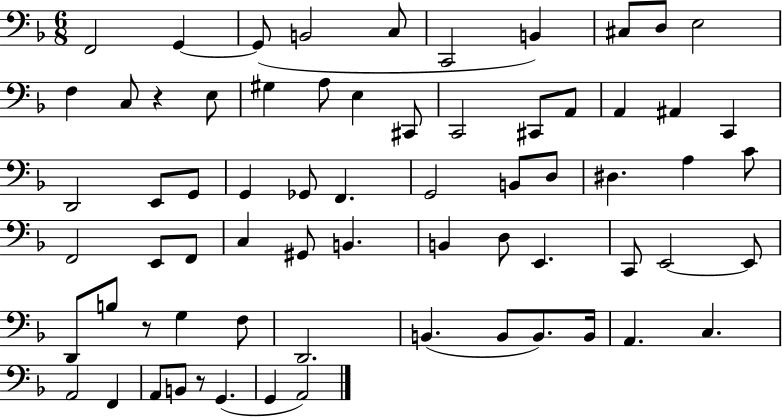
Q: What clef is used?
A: bass